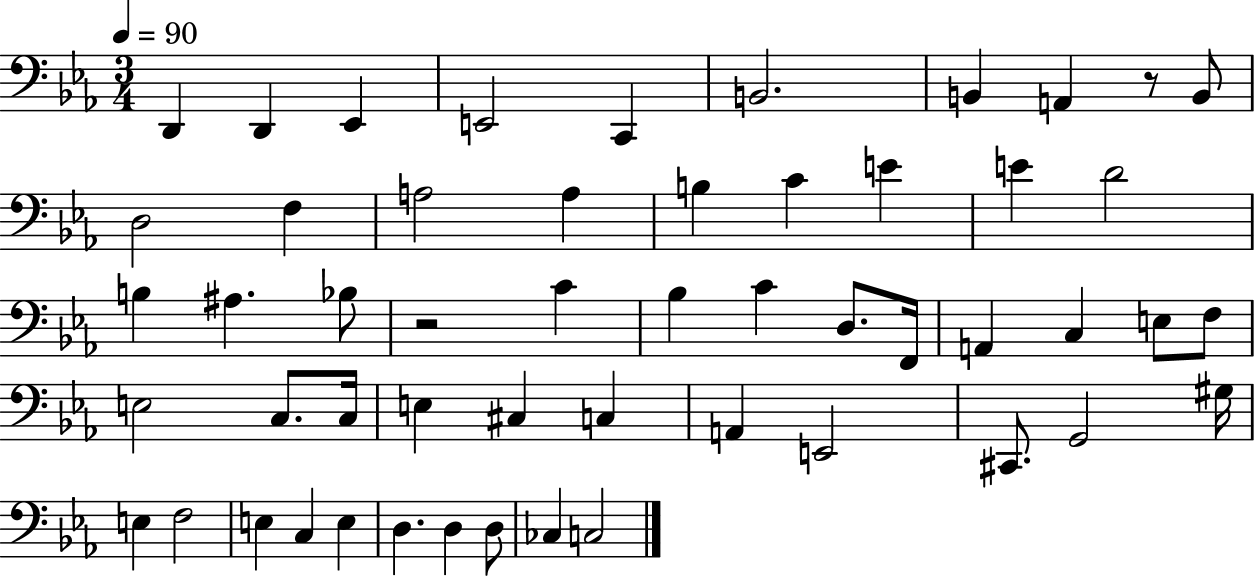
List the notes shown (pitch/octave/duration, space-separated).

D2/q D2/q Eb2/q E2/h C2/q B2/h. B2/q A2/q R/e B2/e D3/h F3/q A3/h A3/q B3/q C4/q E4/q E4/q D4/h B3/q A#3/q. Bb3/e R/h C4/q Bb3/q C4/q D3/e. F2/s A2/q C3/q E3/e F3/e E3/h C3/e. C3/s E3/q C#3/q C3/q A2/q E2/h C#2/e. G2/h G#3/s E3/q F3/h E3/q C3/q E3/q D3/q. D3/q D3/e Cb3/q C3/h